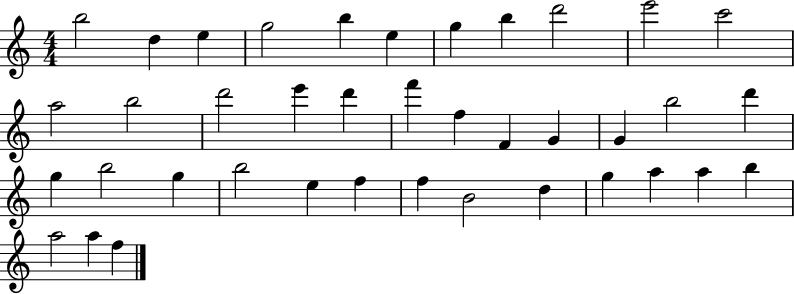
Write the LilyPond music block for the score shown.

{
  \clef treble
  \numericTimeSignature
  \time 4/4
  \key c \major
  b''2 d''4 e''4 | g''2 b''4 e''4 | g''4 b''4 d'''2 | e'''2 c'''2 | \break a''2 b''2 | d'''2 e'''4 d'''4 | f'''4 f''4 f'4 g'4 | g'4 b''2 d'''4 | \break g''4 b''2 g''4 | b''2 e''4 f''4 | f''4 b'2 d''4 | g''4 a''4 a''4 b''4 | \break a''2 a''4 f''4 | \bar "|."
}